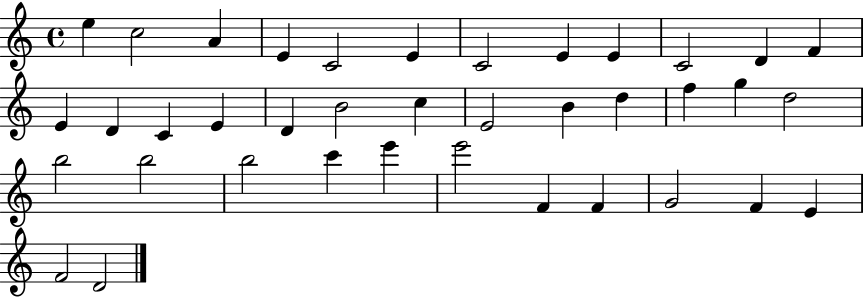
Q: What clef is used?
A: treble